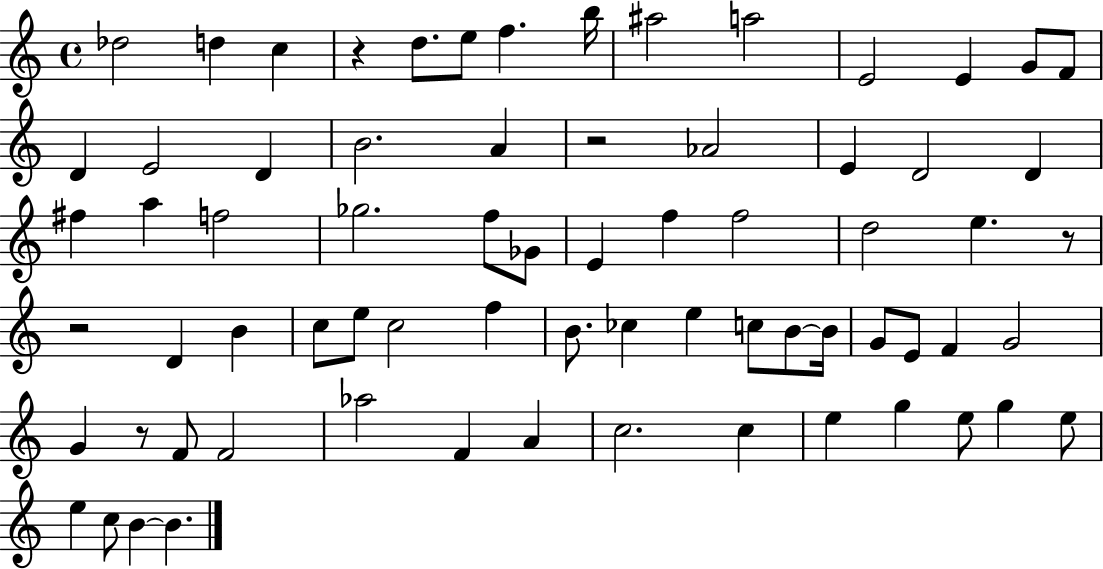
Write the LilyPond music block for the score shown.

{
  \clef treble
  \time 4/4
  \defaultTimeSignature
  \key c \major
  des''2 d''4 c''4 | r4 d''8. e''8 f''4. b''16 | ais''2 a''2 | e'2 e'4 g'8 f'8 | \break d'4 e'2 d'4 | b'2. a'4 | r2 aes'2 | e'4 d'2 d'4 | \break fis''4 a''4 f''2 | ges''2. f''8 ges'8 | e'4 f''4 f''2 | d''2 e''4. r8 | \break r2 d'4 b'4 | c''8 e''8 c''2 f''4 | b'8. ces''4 e''4 c''8 b'8~ b'16 | g'8 e'8 f'4 g'2 | \break g'4 r8 f'8 f'2 | aes''2 f'4 a'4 | c''2. c''4 | e''4 g''4 e''8 g''4 e''8 | \break e''4 c''8 b'4~ b'4. | \bar "|."
}